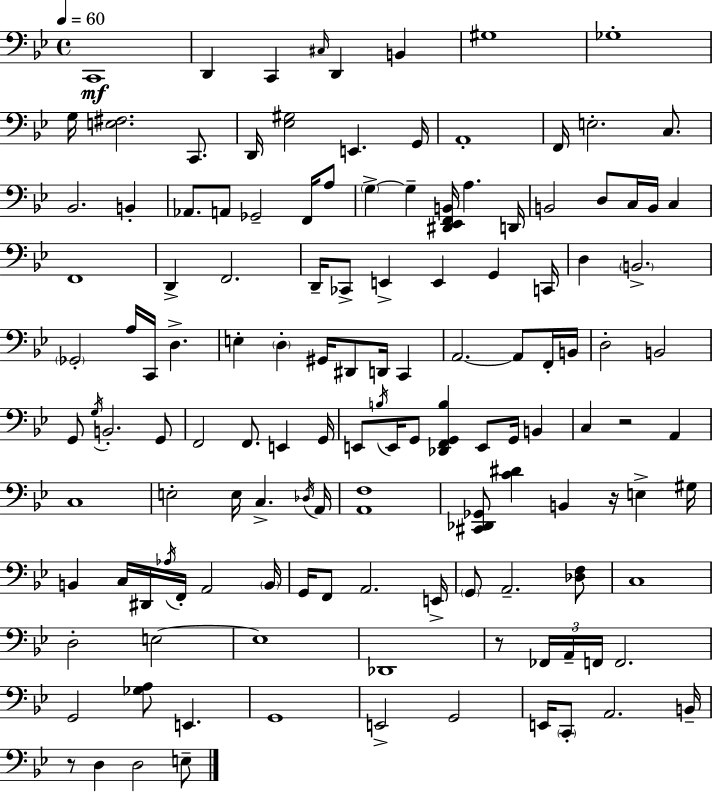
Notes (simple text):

C2/w D2/q C2/q {C#3/s} D2/q B2/q G#3/w Gb3/w G3/s [E3,F#3]/h. C2/e. D2/s [Eb3,G#3]/h E2/q. G2/s A2/w F2/s E3/h. C3/e. Bb2/h. B2/q Ab2/e. A2/e Gb2/h F2/s A3/e G3/q G3/q [D#2,Eb2,F2,B2]/s A3/q. D2/s B2/h D3/e C3/s B2/s C3/q F2/w D2/q F2/h. D2/s Cb2/e E2/q E2/q G2/q C2/s D3/q B2/h. Gb2/h A3/s C2/s D3/q. E3/q D3/q G#2/s D#2/e D2/s C2/q A2/h. A2/e F2/s B2/s D3/h B2/h G2/e {G3/s} B2/h. G2/e F2/h F2/e. E2/q G2/s E2/e {B3/s} E2/s G2/e [Db2,F2,G2,B3]/q E2/e G2/s B2/q C3/q R/h A2/q C3/w E3/h E3/s C3/q. {Db3/s} A2/s [A2,F3]/w [C#2,Db2,Gb2]/e [C4,D#4]/q B2/q R/s E3/q G#3/s B2/q C3/s D#2/s {Ab3/s} F2/s A2/h B2/s G2/s F2/e A2/h. E2/s G2/e A2/h. [Db3,F3]/e C3/w D3/h E3/h E3/w Db2/w R/e 3(Fb2/s A2/s F2/s) F2/h. G2/h [Gb3,A3]/e E2/q. G2/w E2/h G2/h E2/s C2/e A2/h. B2/s R/e D3/q D3/h E3/e